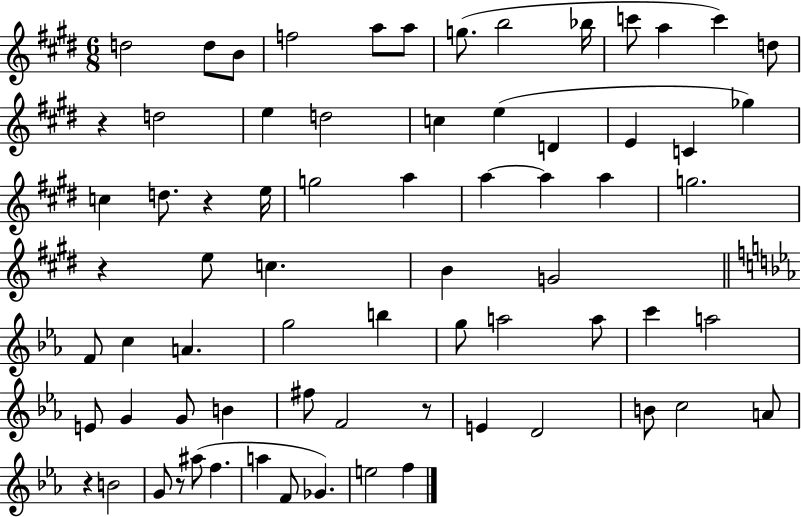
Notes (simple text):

D5/h D5/e B4/e F5/h A5/e A5/e G5/e. B5/h Bb5/s C6/e A5/q C6/q D5/e R/q D5/h E5/q D5/h C5/q E5/q D4/q E4/q C4/q Gb5/q C5/q D5/e. R/q E5/s G5/h A5/q A5/q A5/q A5/q G5/h. R/q E5/e C5/q. B4/q G4/h F4/e C5/q A4/q. G5/h B5/q G5/e A5/h A5/e C6/q A5/h E4/e G4/q G4/e B4/q F#5/e F4/h R/e E4/q D4/h B4/e C5/h A4/e R/q B4/h G4/e R/e A#5/e F5/q. A5/q F4/e Gb4/q. E5/h F5/q